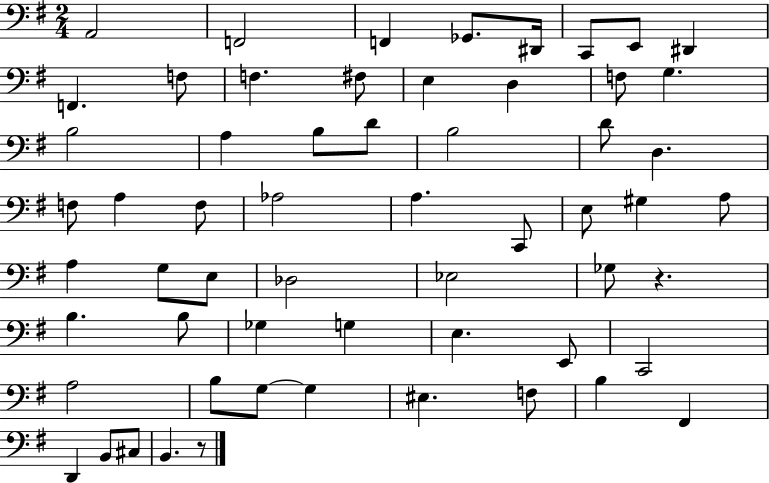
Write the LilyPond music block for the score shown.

{
  \clef bass
  \numericTimeSignature
  \time 2/4
  \key g \major
  a,2 | f,2 | f,4 ges,8. dis,16 | c,8 e,8 dis,4 | \break f,4. f8 | f4. fis8 | e4 d4 | f8 g4. | \break b2 | a4 b8 d'8 | b2 | d'8 d4. | \break f8 a4 f8 | aes2 | a4. c,8 | e8 gis4 a8 | \break a4 g8 e8 | des2 | ees2 | ges8 r4. | \break b4. b8 | ges4 g4 | e4. e,8 | c,2 | \break a2 | b8 g8~ g4 | eis4. f8 | b4 fis,4 | \break d,4 b,8 cis8 | b,4. r8 | \bar "|."
}